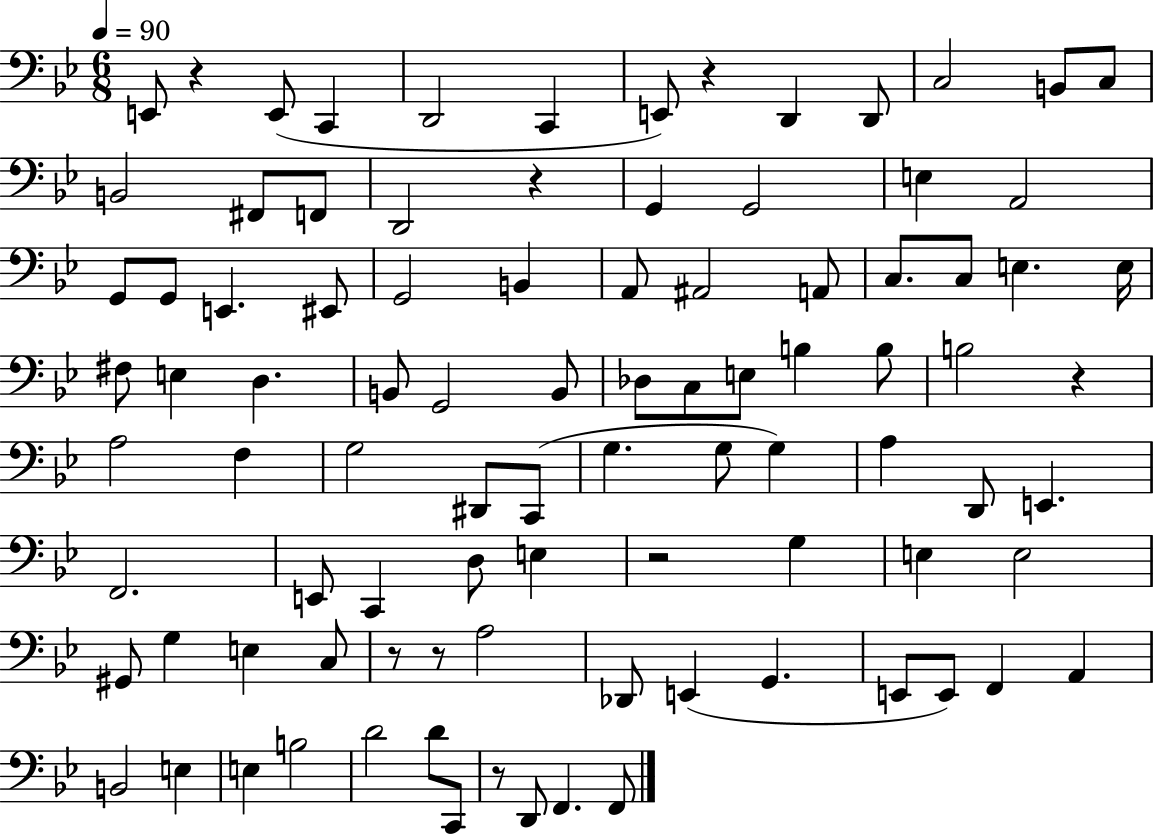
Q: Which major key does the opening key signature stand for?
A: Bb major